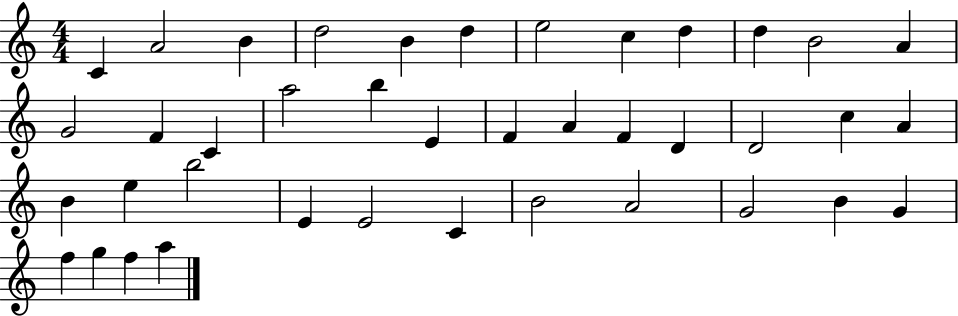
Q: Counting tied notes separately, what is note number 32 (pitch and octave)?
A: B4